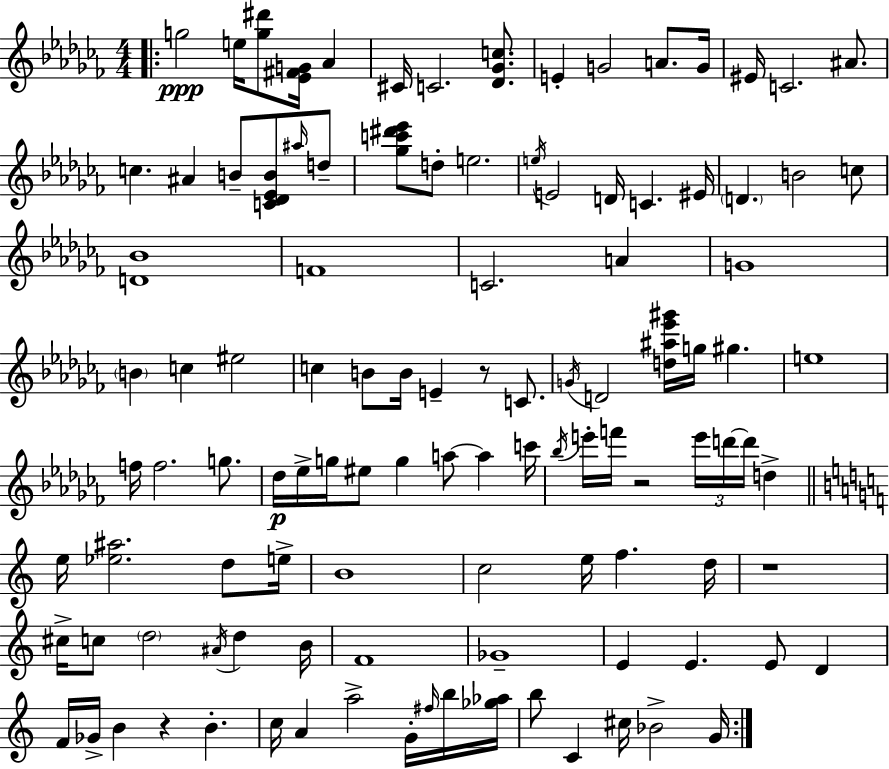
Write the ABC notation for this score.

X:1
T:
M:4/4
L:1/8
K:Abm
|: !ppp!=g4 =e/2 [=g^d'] [_E^F=G]/2 A2 | ^C/2 =C6 [DG=c]3/2 | .=E2 =G4 =A3/2 =G/2 | ^E/2 =C6 ^A3/2 |
=c3 ^A2 !tenuto!=B [=CDE=B] {^a/2} !tenuto!=d | [g=c'^d'e'] .=d =e6 | {/=e/2} =E4 =D/2 =C3 ^E/2 | =D3 =B4 =c |
[=DB]8 | =F8 | =C6 =A2 | =G8 |
=B2 =c2 ^e4 | =c2 =B =B/2 !tenuto!=E2 z =C3/2 | {/=G/2} =D4 [=d^ae'^g']/2 =g/2 ^g3 | =e8 |
=f/2 =f6 =g3/2 | !p!d/2 !accent!e/2 =g/2 ^e =g2 =a- =a2 =c'/2 | {/b/2} .=e'/2 =f'/2 z4 (3=e'/2 =d'/2- =d'/2 !accent!=d2 ||
K:C
e/2 [_e^a]6 d !accent!=e/2 | B8 | c4 e/2 f3 d/2 | z8 |
!accent!^c/2 =c d4 {/^A/2} d2 B/2 | F8 | !tenuto!_G8 | E2 E3 E D2 |
F/2 !accent!_G/2 B2 z2 .B3 | c/2 A2 !accent!a4 .G/2 {^f/2} b/2 [_g_a]/2 | b C2 ^c/2 !accent!_B4 G/2 :|